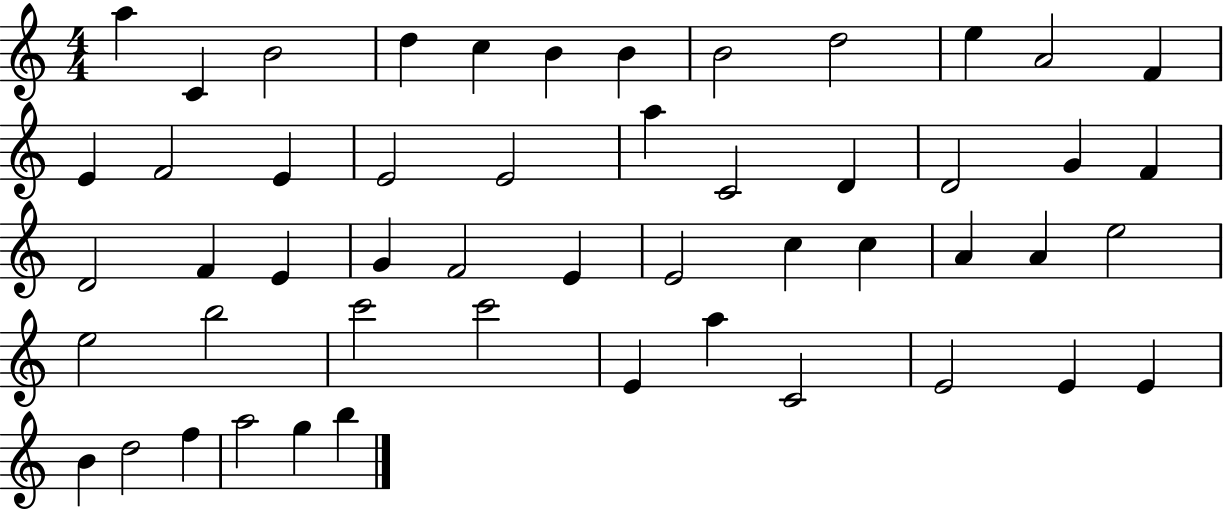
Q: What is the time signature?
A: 4/4